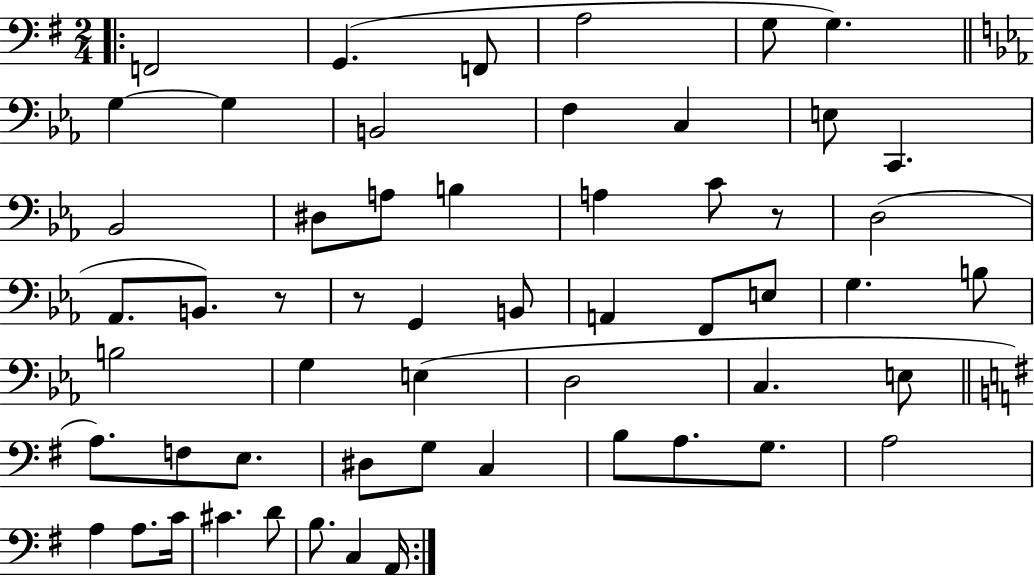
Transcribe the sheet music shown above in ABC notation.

X:1
T:
M:2/4
L:1/8
K:G clef=bass
|: =F,,4 | (G,,3 =F,, | A,4 | G, G,3) ||
K:Eb clef=bass
G,2- G,2 | =B,,4 | F,2 C,2 | =E, C,,3 |
B,,4 | ^D, =A, =B,2 | =A,2 C z | (D,4 |
A,,3/2 =B,,3/2) z | z G,,2 =B,, | =A,,2 F,, =E, | G,3 =B, |
=B,4 | G,2 (=E,2 | D,4 | C,3 =E, ||
K:Em clef=bass
A,3/2) =F, E,3/2 | ^D, G, C,2 | B, A,3/2 G,3/2 | A,4 |
A,2 A,3/2 C/2 | ^C3 D | B,3/2 C,2 A,,/2 :|